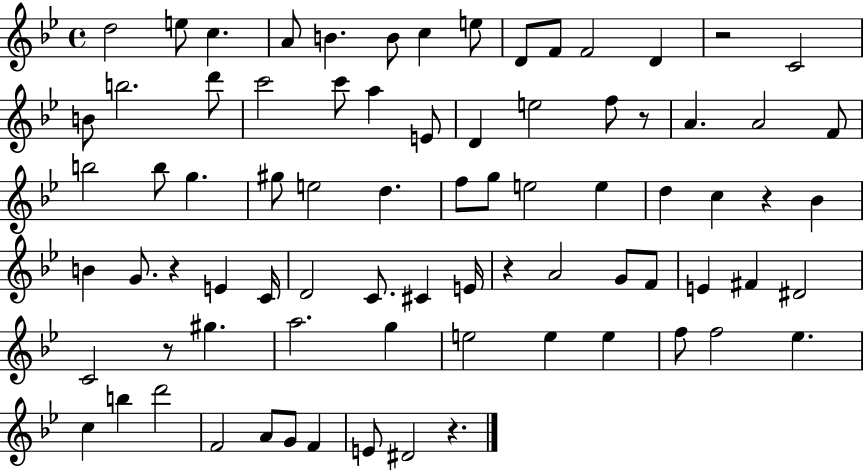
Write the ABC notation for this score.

X:1
T:
M:C
L:1/8
K:Bb
d4 =e c3 | A =B3 =B c2 =e | D F F4 D2 | z4 C4 |
=B =b6 d' | c'4 c' a2 =E | D2 =e4 f z | A3 A4 F |
=b4 =b g3 | ^g =e4 d3 | f g =e4 =e2 | d2 c2 z2 B2 |
=B2 G3/2 z2 =E2 C/2 | D4 C3/2 ^C2 =E/2 | z2 A4 G F | =E2 ^F2 ^D4 |
C4 z ^g3 | a6 g2 | =e4 =e2 =e2 | f f4 e3 |
c2 =b2 d'4 | F4 A G F2 | =E ^D4 z3 |]